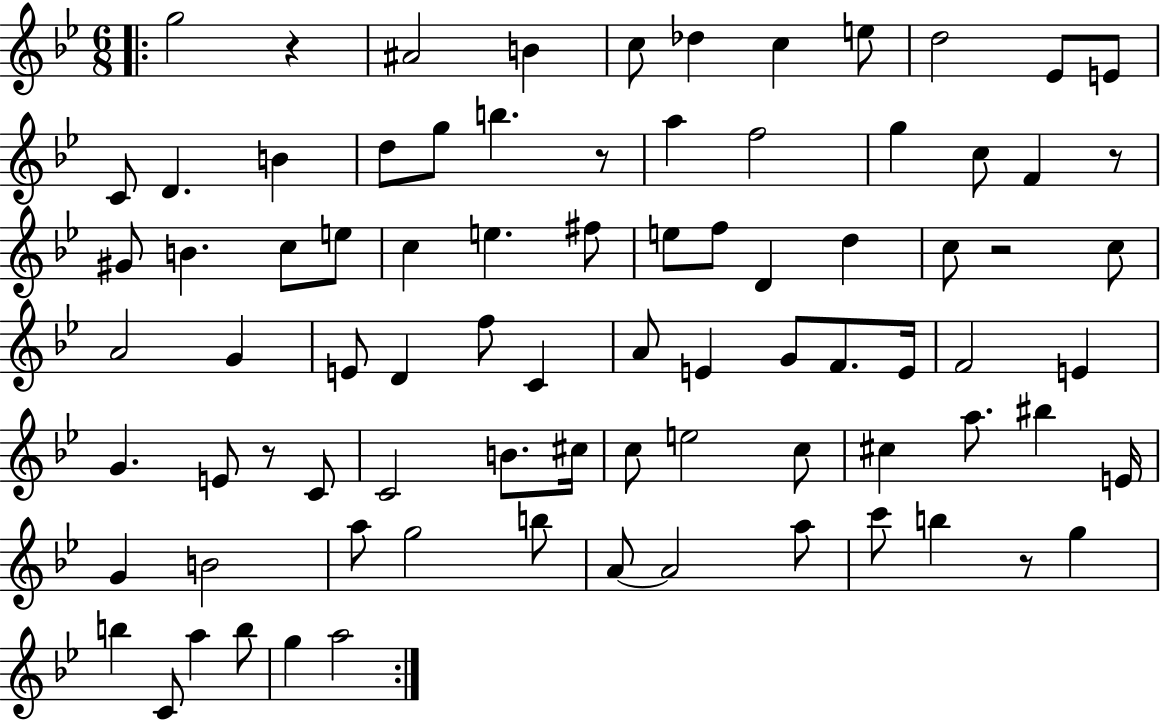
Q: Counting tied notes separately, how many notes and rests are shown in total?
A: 83